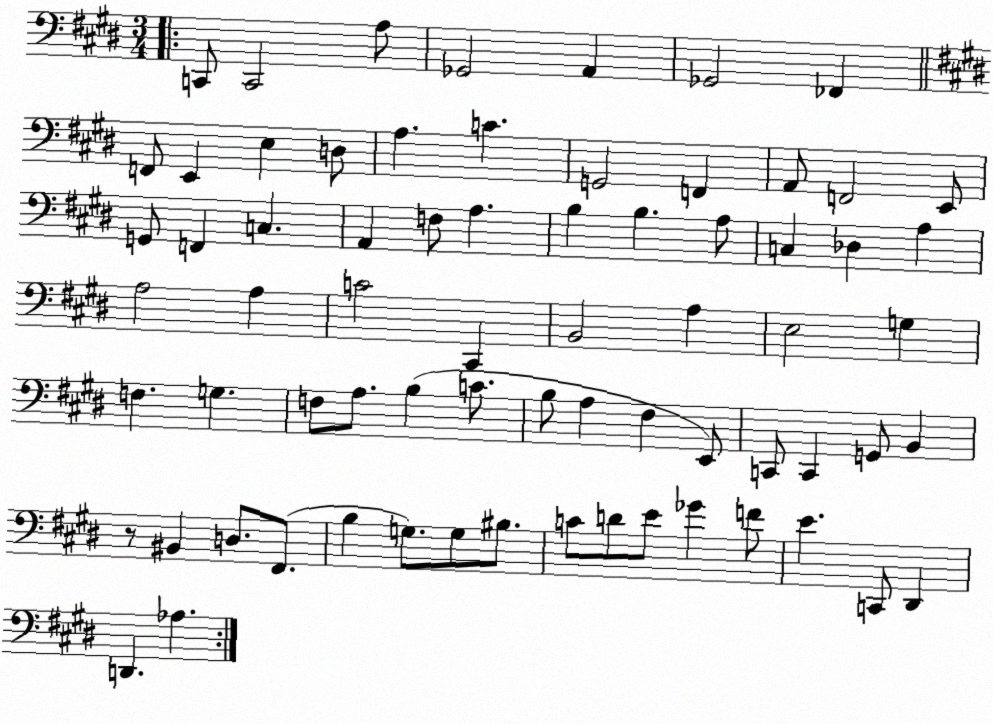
X:1
T:
M:3/4
L:1/8
K:E clef=bass
|: =C,, =C,,4 A, | _G,,4 A,,2 | _G,,4 _F,,2 ||
K:E clef=bass
=F,, E,,2 E,2 =D, | A,3 =C3 | =G,,4 =F,,2 | A,, =F,,4 E,, |
=G,, =F,,2 =C,3 | A,,2 =F, A,3 | B,2 B,3 A, | =C,2 _D,2 A,2 |
A,4 A,2 | =C4 ^C,,2 | B,,4 A,2 | E,4 =G,2 |
=F,3 =G,3 | =F, A,3/2 (B,2 =C3/2 | B, A,2 F,2 E,,) | =C,, =C,,2 =G,, B,,2 |
z ^B,,2 =D,3/2 (F,,3/2 | B,2 =G,3/2) =G, ^B,3/2 | =C =D E _G2 =F | E3 =C,, D,,2 |
=D,,3 _A,3 :|